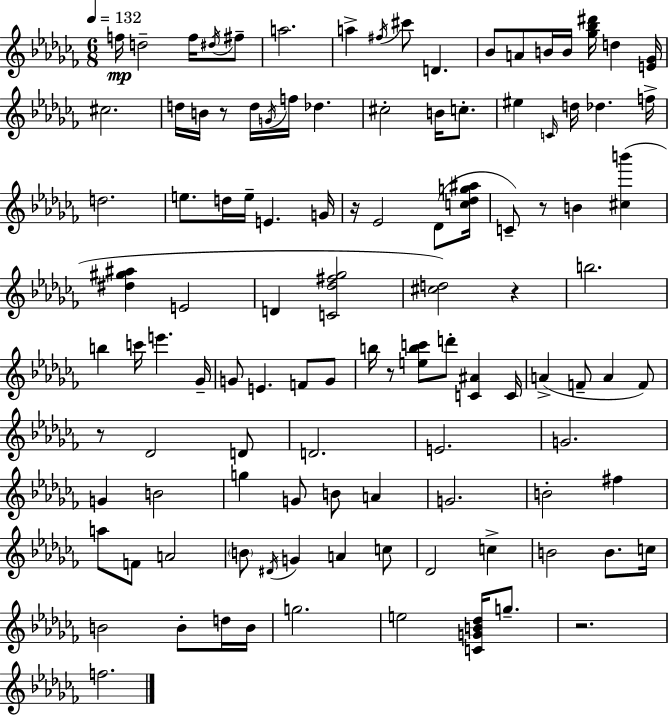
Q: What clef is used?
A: treble